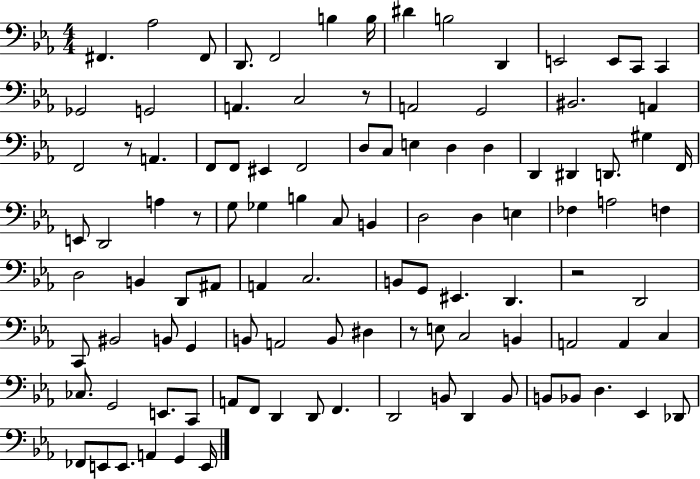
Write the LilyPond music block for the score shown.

{
  \clef bass
  \numericTimeSignature
  \time 4/4
  \key ees \major
  fis,4. aes2 fis,8 | d,8. f,2 b4 b16 | dis'4 b2 d,4 | e,2 e,8 c,8 c,4 | \break ges,2 g,2 | a,4. c2 r8 | a,2 g,2 | bis,2. a,4 | \break f,2 r8 a,4. | f,8 f,8 eis,4 f,2 | d8 c8 e4 d4 d4 | d,4 dis,4 d,8. gis4 f,16 | \break e,8 d,2 a4 r8 | g8 ges4 b4 c8 b,4 | d2 d4 e4 | fes4 a2 f4 | \break d2 b,4 d,8 ais,8 | a,4 c2. | b,8 g,8 eis,4. d,4. | r2 d,2 | \break c,8 bis,2 b,8 g,4 | b,8 a,2 b,8 dis4 | r8 e8 c2 b,4 | a,2 a,4 c4 | \break ces8. g,2 e,8. c,8 | a,8 f,8 d,4 d,8 f,4. | d,2 b,8 d,4 b,8 | b,8 bes,8 d4. ees,4 des,8 | \break fes,8 e,8 e,8. a,4 g,4 e,16 | \bar "|."
}